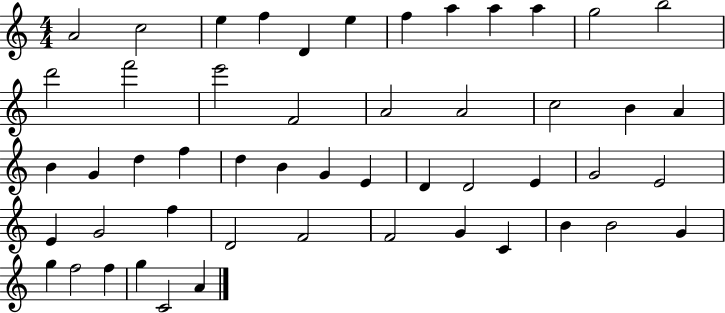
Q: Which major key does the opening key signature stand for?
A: C major